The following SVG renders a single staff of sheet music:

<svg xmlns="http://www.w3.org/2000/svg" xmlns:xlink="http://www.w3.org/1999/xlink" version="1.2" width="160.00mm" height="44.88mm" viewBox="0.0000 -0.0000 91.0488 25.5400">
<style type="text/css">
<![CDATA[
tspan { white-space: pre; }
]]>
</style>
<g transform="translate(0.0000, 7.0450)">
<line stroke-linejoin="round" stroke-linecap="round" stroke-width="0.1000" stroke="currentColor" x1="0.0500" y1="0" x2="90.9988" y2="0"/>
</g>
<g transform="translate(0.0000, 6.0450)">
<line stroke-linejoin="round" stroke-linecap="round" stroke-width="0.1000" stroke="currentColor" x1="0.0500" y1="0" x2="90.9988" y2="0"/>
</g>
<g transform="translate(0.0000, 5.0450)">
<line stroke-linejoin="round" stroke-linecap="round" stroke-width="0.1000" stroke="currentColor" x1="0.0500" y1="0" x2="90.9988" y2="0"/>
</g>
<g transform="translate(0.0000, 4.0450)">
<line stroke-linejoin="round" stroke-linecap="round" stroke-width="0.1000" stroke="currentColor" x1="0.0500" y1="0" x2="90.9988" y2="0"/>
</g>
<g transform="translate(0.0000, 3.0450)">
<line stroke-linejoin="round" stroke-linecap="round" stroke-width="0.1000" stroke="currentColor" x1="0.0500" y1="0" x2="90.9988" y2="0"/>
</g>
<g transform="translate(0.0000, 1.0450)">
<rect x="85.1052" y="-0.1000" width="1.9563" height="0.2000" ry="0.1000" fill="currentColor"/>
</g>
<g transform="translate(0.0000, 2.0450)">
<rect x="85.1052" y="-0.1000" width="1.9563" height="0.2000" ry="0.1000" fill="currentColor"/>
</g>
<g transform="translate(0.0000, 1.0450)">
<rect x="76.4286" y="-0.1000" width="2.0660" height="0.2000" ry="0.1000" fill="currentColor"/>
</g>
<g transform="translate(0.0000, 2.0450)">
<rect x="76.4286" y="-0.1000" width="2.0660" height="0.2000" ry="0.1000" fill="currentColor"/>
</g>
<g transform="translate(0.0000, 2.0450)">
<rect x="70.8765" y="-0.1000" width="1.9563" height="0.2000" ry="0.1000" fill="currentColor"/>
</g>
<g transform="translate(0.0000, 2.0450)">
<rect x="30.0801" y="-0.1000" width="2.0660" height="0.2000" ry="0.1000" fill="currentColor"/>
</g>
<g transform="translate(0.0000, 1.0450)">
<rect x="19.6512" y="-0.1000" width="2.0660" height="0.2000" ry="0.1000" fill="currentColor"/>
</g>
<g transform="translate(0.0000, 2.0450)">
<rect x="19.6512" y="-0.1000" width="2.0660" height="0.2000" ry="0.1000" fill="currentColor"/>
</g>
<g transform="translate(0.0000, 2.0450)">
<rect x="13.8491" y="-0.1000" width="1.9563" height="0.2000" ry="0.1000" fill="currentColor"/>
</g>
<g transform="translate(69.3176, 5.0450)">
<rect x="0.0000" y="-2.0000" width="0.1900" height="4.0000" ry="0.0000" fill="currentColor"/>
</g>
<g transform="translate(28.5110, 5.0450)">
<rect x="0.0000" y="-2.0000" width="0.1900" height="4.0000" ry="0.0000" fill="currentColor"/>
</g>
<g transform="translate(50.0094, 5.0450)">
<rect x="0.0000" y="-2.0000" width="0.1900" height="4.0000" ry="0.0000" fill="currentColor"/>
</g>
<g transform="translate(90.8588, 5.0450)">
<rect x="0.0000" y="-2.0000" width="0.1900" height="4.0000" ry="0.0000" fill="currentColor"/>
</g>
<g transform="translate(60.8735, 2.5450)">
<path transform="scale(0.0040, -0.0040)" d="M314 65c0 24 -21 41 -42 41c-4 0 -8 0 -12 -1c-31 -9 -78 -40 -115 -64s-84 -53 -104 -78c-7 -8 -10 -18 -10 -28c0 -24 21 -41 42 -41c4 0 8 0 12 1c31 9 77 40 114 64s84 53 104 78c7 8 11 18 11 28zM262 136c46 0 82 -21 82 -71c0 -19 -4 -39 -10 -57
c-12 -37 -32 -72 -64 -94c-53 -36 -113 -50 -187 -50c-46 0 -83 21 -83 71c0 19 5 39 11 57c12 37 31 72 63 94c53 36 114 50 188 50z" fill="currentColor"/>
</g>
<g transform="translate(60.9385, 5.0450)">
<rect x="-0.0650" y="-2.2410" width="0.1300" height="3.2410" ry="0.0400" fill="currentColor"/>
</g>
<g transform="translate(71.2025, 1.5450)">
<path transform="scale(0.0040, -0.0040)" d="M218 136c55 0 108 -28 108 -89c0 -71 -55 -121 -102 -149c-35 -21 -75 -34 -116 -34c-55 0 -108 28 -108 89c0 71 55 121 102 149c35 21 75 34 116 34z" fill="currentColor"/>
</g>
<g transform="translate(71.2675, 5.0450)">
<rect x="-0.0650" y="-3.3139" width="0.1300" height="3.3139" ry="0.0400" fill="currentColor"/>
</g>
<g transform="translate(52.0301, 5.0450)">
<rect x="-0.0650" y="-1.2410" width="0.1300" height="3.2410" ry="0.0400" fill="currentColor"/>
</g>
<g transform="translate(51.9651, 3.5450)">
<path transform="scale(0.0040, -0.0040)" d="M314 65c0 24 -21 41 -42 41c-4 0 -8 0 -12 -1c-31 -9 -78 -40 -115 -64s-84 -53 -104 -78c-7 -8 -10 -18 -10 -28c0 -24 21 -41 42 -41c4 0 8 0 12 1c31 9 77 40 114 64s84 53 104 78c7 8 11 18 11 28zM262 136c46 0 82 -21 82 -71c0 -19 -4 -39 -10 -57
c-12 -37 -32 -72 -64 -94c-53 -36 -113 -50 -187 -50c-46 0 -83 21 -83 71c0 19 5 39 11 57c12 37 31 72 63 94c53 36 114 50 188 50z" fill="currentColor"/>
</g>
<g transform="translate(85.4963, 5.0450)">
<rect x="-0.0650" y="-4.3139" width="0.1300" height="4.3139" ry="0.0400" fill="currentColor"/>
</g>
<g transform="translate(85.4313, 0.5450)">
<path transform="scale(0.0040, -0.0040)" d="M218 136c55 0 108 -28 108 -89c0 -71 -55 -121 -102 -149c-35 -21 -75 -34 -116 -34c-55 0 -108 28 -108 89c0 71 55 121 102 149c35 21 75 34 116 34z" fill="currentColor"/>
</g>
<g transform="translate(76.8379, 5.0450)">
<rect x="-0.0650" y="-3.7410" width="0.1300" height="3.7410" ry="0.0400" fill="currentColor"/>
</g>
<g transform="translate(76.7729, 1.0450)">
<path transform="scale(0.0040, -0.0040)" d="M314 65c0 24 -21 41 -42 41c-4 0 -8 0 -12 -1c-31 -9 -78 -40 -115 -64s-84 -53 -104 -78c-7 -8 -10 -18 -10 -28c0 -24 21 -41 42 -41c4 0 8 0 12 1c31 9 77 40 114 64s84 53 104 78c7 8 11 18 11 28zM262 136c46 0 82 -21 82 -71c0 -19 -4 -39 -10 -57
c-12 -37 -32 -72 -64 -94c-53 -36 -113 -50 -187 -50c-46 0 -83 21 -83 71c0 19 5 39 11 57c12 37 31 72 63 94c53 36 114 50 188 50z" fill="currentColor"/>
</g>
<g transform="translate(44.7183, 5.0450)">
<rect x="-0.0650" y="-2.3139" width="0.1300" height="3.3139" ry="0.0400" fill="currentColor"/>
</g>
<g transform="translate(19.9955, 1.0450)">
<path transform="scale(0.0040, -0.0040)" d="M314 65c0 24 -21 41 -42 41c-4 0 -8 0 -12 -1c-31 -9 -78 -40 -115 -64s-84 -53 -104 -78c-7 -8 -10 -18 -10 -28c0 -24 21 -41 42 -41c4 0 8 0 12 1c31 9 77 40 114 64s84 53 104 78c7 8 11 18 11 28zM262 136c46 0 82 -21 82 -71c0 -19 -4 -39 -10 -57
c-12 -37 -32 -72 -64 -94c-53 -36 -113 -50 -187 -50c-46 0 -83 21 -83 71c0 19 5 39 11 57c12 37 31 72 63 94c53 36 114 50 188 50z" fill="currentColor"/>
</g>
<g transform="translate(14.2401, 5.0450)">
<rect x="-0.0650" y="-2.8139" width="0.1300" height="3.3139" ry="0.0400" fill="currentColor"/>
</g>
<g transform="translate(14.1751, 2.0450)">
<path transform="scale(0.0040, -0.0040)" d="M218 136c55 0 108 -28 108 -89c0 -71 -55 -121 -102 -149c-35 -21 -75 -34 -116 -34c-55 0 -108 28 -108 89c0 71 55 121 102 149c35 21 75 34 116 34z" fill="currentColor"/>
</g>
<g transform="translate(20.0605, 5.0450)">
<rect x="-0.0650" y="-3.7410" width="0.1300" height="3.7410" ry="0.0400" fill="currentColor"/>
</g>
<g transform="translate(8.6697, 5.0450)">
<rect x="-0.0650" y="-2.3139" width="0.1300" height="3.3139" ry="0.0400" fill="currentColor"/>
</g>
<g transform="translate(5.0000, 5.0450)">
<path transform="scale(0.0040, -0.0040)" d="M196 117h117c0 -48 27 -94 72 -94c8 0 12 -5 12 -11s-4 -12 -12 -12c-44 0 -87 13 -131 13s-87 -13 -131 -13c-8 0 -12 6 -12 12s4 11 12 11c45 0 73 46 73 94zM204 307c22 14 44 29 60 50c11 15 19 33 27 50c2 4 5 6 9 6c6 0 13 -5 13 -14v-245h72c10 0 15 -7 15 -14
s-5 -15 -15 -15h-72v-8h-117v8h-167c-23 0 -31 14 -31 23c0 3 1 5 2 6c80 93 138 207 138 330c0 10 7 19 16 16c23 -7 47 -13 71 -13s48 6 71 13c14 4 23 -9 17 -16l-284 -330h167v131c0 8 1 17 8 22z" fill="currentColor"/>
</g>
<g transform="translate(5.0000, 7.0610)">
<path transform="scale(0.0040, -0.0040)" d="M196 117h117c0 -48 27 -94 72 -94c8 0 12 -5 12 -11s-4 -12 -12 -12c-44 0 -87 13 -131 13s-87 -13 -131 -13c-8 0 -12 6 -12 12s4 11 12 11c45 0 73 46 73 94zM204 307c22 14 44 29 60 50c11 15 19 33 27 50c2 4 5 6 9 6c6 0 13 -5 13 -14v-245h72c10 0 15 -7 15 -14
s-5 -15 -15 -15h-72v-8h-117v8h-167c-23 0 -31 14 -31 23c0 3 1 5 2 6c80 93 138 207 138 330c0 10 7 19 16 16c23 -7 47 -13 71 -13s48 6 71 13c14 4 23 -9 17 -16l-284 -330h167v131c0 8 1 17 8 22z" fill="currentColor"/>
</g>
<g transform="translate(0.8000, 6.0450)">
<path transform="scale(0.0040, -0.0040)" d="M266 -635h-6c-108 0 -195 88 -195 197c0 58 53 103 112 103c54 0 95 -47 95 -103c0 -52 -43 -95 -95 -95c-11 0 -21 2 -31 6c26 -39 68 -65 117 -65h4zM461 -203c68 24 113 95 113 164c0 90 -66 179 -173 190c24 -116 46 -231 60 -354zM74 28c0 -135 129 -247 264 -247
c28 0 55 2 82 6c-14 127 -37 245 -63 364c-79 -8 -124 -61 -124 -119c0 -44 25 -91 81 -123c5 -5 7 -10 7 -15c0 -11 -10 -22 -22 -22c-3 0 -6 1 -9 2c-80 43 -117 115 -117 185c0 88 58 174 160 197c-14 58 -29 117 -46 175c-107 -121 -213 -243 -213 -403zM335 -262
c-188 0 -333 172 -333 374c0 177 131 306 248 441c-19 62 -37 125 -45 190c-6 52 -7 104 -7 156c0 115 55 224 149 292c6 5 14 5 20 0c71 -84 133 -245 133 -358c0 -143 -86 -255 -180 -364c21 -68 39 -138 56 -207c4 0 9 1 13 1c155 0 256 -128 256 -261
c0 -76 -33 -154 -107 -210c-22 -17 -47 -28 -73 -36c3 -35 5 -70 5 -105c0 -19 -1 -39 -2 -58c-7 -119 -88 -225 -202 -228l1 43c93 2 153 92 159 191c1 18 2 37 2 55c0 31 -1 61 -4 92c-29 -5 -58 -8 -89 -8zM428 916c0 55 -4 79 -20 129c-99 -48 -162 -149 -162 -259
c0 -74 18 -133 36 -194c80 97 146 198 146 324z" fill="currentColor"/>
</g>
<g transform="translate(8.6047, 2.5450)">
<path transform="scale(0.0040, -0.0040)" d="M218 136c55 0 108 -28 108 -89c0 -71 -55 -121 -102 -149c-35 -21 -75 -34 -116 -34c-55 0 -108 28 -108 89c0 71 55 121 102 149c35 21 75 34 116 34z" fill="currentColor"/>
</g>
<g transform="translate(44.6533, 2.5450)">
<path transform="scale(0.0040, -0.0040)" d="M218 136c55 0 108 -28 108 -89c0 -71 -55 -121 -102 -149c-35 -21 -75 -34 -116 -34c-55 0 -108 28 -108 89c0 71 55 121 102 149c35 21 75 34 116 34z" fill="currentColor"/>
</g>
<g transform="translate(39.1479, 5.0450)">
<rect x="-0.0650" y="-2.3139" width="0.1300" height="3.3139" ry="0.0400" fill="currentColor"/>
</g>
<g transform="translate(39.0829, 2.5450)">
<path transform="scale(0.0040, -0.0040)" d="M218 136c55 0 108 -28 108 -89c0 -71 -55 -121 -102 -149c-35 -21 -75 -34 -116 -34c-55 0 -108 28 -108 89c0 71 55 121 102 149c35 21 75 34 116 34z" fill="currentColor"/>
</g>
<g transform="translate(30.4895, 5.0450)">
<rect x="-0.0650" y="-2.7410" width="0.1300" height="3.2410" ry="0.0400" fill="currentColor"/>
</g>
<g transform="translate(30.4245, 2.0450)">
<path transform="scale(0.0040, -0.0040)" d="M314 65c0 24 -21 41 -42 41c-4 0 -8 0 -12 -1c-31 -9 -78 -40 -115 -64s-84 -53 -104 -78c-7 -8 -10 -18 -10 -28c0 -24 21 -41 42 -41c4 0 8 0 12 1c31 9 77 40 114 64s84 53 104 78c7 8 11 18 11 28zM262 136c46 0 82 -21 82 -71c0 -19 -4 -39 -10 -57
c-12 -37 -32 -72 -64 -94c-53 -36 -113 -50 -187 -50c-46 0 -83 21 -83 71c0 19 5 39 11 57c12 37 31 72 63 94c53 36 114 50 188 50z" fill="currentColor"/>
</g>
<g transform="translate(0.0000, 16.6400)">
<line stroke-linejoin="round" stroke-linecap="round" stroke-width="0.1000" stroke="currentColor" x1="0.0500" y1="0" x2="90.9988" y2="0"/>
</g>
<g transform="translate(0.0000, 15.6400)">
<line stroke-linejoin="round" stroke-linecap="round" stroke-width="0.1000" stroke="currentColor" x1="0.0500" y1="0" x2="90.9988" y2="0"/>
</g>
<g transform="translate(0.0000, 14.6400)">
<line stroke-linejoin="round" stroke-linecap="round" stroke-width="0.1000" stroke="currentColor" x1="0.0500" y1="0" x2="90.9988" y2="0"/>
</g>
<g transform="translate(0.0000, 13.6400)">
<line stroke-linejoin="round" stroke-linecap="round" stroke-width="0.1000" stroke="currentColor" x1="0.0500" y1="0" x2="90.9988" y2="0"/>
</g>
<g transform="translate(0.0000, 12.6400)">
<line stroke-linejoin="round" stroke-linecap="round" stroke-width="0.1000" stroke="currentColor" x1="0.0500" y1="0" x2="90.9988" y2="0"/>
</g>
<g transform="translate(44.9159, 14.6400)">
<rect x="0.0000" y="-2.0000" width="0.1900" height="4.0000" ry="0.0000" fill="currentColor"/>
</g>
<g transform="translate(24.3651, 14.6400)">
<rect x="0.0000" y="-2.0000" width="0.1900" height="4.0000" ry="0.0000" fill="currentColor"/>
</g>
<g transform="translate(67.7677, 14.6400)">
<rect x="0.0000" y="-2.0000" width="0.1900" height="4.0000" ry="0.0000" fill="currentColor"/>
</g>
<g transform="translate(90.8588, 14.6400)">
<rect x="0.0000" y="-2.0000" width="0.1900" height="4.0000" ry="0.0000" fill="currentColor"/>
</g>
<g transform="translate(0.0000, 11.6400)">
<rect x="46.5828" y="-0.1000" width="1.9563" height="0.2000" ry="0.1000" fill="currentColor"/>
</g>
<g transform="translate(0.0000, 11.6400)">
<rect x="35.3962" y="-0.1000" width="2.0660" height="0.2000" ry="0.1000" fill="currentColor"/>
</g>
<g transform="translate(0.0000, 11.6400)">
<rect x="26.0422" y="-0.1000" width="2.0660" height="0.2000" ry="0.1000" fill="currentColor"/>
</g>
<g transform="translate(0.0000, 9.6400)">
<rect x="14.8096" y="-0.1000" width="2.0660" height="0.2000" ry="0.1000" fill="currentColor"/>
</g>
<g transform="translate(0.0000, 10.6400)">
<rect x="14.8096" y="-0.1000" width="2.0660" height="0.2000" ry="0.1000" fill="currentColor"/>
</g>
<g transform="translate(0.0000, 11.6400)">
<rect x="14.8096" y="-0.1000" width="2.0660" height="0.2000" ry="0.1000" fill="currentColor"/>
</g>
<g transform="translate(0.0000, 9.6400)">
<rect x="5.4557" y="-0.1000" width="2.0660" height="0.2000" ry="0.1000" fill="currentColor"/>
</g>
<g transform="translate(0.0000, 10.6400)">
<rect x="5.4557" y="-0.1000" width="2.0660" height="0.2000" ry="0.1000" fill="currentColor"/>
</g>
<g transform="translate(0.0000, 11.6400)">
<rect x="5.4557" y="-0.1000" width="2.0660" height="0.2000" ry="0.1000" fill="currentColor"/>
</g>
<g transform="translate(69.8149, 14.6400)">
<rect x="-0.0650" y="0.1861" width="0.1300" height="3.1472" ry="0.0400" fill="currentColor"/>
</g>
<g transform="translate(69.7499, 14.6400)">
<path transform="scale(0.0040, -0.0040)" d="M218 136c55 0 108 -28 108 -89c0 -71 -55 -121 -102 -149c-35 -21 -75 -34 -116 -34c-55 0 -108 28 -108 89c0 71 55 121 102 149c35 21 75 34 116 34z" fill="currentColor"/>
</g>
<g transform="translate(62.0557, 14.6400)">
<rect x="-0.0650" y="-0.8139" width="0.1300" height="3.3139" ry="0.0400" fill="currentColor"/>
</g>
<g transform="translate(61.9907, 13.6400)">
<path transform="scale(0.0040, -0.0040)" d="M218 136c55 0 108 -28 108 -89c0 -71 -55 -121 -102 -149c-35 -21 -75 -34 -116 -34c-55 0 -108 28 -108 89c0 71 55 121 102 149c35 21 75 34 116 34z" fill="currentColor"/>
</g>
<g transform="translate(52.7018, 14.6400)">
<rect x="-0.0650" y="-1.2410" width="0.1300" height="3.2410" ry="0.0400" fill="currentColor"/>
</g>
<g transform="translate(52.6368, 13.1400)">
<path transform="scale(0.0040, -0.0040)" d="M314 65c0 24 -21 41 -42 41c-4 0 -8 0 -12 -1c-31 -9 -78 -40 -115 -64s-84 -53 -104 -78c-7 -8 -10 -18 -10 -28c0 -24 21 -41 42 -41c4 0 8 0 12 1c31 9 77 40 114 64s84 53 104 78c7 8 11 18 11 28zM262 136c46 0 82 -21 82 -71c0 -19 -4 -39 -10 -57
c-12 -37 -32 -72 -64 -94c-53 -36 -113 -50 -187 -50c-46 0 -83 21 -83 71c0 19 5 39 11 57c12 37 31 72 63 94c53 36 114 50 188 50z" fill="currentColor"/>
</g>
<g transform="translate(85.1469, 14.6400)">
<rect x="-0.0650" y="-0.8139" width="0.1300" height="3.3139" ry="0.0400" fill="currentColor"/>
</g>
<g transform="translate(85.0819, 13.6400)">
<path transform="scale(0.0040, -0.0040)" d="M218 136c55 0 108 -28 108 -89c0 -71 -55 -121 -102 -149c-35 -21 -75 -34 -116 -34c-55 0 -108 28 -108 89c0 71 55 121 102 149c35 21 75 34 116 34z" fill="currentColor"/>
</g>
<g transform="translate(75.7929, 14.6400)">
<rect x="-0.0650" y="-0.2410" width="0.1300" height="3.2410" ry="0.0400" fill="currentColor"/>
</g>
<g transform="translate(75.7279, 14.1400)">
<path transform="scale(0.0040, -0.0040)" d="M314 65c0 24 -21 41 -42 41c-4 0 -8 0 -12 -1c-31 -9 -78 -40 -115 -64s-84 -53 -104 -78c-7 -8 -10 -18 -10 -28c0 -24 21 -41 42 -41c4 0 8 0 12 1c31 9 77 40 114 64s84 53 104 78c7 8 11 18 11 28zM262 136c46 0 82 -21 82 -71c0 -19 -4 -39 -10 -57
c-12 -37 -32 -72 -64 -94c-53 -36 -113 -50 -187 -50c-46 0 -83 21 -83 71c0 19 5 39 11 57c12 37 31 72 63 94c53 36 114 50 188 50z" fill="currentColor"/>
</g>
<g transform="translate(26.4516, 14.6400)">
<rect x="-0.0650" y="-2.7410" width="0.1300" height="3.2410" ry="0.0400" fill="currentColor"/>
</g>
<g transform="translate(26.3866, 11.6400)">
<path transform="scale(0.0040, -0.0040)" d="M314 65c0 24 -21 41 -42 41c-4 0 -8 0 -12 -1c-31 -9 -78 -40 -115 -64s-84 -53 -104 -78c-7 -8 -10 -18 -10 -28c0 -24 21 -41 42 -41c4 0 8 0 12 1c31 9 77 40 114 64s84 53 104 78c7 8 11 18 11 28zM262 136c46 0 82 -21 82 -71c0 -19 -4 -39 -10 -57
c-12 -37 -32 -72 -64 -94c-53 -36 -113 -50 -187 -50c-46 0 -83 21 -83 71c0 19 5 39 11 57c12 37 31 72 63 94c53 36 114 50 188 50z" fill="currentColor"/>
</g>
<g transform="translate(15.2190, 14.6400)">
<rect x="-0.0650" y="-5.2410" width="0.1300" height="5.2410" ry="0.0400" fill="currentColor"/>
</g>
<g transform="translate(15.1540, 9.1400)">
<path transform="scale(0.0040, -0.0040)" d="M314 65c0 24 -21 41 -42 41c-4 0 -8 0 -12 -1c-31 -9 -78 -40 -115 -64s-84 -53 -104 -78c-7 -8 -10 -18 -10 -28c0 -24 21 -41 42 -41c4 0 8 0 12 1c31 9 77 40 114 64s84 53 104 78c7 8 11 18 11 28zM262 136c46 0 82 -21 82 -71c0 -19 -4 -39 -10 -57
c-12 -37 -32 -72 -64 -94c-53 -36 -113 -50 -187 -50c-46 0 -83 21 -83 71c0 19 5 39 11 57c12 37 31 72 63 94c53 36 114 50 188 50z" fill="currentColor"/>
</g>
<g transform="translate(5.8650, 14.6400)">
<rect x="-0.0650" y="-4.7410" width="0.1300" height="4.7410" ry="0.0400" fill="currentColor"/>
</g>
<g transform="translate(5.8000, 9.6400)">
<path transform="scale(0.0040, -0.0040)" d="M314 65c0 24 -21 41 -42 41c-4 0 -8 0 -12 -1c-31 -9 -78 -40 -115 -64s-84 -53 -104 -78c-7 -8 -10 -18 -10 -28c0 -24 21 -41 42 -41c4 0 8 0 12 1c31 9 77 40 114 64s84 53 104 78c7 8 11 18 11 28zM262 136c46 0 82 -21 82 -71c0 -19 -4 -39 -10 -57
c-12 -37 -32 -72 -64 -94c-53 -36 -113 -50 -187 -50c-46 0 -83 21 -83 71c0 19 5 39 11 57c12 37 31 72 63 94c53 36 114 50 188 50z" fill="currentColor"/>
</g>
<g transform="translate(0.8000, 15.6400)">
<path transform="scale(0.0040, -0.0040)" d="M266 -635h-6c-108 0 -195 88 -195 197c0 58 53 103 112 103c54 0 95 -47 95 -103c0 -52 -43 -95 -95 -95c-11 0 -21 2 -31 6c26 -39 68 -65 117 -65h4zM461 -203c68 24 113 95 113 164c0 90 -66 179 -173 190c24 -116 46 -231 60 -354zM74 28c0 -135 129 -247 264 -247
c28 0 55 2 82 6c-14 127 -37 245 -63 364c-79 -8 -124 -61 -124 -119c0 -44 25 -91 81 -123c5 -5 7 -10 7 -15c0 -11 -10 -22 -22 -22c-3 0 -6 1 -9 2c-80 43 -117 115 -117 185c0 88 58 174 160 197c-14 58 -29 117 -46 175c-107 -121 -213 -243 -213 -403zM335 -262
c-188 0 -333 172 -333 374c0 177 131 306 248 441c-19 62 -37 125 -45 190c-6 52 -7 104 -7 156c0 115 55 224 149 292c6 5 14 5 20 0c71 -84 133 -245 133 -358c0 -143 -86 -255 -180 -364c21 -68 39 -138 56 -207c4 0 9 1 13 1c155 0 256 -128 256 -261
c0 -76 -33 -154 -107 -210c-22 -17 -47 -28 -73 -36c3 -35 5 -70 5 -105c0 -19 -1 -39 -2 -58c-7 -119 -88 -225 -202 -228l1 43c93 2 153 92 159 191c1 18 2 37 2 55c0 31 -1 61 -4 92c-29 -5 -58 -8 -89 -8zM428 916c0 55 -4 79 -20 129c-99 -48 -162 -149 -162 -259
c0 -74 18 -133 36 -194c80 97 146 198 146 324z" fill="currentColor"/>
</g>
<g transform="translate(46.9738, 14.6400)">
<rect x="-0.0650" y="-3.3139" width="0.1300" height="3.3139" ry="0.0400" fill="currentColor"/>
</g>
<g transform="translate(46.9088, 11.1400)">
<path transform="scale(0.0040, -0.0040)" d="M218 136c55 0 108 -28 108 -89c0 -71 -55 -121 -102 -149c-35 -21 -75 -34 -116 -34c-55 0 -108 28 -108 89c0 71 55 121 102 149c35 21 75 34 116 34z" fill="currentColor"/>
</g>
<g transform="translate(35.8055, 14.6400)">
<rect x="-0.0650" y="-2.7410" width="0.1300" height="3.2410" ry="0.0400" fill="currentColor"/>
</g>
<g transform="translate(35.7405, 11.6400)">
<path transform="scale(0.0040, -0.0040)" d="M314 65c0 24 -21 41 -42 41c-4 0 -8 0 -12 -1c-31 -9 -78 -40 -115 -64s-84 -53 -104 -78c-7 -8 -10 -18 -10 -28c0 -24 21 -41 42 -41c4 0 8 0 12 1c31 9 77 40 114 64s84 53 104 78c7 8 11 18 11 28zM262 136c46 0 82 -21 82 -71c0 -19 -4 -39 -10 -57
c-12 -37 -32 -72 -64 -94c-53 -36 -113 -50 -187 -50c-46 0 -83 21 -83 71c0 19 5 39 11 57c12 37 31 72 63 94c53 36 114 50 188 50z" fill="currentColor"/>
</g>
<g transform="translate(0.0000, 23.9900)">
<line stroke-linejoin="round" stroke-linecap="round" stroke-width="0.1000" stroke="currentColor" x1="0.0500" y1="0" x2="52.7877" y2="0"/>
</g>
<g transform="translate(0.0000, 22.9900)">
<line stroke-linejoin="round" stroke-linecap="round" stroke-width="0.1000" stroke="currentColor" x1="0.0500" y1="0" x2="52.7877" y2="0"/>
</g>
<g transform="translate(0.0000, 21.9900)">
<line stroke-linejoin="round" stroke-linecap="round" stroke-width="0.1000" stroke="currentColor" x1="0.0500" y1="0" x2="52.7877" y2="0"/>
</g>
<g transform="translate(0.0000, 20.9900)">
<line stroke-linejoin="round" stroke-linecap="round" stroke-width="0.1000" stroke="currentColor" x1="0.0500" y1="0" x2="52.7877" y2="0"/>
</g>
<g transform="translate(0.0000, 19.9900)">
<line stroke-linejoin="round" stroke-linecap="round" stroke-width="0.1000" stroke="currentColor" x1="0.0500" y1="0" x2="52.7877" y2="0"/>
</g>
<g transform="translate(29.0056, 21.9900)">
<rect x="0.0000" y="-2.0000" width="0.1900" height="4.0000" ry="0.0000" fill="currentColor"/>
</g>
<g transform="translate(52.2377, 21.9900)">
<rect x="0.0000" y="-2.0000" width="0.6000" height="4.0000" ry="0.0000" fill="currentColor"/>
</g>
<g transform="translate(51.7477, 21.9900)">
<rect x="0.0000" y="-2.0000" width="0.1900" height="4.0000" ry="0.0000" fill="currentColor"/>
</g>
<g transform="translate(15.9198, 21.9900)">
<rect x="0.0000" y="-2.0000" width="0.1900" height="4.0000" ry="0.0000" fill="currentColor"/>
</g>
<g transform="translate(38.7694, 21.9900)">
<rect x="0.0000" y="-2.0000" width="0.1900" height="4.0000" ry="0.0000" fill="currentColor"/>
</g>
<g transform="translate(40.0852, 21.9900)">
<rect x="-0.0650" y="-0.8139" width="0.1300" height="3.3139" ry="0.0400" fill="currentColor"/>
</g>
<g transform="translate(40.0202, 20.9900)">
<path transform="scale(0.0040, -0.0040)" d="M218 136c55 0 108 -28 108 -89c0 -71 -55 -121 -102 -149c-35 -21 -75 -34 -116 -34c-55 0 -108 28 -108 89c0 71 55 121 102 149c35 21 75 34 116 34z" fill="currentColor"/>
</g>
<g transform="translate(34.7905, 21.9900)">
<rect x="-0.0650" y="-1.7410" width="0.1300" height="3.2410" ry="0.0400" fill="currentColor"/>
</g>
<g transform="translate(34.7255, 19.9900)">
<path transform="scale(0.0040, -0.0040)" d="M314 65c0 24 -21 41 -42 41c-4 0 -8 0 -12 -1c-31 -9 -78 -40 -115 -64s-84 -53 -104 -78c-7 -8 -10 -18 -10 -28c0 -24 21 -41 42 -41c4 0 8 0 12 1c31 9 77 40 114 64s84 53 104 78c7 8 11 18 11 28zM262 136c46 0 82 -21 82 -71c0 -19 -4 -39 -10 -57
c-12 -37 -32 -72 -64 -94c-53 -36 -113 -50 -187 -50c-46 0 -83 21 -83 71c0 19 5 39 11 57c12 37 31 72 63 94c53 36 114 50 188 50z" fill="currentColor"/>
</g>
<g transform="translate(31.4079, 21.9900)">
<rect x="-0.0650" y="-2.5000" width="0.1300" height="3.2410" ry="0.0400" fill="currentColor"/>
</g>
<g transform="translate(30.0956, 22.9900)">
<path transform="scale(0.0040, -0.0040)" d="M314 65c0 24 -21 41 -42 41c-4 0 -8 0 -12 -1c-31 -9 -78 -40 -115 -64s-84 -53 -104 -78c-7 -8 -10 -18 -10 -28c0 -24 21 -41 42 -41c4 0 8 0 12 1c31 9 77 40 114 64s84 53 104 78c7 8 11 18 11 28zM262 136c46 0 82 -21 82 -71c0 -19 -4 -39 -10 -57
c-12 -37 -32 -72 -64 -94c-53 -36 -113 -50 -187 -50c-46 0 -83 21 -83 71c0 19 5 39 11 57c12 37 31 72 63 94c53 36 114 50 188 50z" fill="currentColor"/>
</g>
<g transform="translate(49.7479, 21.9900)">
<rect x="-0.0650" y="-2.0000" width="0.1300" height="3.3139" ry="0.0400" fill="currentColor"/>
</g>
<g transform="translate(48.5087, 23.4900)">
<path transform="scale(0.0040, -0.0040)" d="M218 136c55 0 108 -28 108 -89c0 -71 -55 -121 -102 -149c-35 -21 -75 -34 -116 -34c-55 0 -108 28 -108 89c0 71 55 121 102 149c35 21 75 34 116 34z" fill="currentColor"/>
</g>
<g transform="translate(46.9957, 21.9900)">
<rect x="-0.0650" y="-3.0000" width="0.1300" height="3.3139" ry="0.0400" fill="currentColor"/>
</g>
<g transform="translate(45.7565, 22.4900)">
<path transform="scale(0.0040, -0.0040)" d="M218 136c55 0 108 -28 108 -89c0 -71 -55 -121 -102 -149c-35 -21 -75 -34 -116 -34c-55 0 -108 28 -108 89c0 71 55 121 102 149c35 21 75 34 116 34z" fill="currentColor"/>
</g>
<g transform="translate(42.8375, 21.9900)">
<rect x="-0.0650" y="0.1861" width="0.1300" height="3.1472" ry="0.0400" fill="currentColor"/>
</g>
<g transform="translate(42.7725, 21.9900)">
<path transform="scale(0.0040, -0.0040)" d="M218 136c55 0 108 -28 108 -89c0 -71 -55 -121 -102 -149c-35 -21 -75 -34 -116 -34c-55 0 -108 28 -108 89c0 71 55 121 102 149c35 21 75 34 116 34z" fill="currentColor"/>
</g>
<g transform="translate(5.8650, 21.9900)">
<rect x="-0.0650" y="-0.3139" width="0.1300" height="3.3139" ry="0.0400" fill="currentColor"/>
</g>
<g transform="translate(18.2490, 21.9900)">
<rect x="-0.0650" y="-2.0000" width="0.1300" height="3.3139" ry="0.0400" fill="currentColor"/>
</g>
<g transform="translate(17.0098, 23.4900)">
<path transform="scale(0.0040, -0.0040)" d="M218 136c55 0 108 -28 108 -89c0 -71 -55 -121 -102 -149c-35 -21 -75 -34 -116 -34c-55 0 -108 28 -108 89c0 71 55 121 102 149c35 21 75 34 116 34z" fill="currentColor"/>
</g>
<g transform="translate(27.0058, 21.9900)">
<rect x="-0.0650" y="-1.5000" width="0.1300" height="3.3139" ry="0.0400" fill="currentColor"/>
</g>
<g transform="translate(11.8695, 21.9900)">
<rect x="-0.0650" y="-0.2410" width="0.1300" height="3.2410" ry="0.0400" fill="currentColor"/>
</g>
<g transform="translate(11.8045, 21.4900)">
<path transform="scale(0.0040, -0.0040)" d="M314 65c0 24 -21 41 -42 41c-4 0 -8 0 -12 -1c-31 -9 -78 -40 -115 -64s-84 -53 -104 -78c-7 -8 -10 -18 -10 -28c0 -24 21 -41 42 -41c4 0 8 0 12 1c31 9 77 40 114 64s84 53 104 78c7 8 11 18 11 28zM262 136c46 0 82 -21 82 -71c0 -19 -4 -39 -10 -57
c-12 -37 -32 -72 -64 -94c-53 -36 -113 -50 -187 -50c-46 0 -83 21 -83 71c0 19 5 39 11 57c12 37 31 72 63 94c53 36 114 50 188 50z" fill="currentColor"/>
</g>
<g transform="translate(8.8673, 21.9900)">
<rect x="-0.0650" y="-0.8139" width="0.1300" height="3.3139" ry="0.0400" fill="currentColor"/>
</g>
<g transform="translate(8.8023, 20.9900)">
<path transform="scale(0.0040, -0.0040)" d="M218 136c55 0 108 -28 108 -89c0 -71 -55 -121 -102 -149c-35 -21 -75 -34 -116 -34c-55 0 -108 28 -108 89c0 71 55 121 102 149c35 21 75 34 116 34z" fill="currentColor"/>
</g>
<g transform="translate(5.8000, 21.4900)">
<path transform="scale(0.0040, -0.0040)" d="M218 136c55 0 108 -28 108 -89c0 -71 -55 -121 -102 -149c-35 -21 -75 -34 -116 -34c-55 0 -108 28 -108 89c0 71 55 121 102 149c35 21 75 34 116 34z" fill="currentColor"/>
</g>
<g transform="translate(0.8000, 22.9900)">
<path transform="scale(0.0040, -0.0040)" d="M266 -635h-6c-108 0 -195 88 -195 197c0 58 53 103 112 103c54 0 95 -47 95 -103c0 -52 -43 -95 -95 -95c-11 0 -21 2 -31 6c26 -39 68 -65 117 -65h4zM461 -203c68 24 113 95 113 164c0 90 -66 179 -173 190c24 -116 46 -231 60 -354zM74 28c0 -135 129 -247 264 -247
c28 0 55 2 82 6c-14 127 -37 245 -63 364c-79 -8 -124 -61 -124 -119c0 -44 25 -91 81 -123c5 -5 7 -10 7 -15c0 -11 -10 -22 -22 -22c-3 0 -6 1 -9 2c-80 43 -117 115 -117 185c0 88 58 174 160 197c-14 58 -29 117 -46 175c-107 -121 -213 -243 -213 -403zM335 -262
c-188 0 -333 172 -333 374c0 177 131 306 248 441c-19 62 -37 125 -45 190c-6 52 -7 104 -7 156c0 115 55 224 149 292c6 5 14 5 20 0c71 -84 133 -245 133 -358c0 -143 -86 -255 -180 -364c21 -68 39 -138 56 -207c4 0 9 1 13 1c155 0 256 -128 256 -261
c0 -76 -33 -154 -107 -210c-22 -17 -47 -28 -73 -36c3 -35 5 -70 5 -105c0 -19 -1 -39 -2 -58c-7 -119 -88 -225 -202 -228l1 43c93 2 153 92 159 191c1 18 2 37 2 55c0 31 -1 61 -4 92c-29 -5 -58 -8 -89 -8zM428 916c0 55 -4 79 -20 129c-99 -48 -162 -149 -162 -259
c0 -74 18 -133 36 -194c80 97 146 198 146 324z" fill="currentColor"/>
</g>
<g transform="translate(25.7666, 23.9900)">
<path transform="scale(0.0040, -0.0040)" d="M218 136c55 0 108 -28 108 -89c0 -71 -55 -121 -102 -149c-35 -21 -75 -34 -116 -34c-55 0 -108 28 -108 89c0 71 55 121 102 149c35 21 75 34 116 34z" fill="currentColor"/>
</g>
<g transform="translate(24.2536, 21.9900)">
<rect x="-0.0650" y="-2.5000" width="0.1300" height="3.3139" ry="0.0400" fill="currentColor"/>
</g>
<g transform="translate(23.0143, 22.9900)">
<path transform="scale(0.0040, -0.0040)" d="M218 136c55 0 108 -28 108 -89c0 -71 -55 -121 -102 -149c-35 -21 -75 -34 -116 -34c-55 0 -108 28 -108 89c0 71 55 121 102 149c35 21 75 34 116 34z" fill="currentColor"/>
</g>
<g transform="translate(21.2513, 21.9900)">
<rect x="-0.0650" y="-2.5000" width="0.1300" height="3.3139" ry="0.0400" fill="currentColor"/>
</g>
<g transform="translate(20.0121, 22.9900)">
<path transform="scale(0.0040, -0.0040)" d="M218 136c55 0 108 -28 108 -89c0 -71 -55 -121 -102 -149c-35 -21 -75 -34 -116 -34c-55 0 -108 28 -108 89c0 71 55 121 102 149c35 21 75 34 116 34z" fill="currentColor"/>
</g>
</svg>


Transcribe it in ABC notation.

X:1
T:
M:4/4
L:1/8
K:C
g2 a2 c'4 | a4 g2 g2 | e4 g4 | b2 c'4 d'2 |
e'4 f'4 | a4 a4 | b2 e4 d2 | B2 c4 d2 |
c2 d2 c4 | F2 G2 G2 E2 | G4 f4 | d2 B2 A2 F2 |]